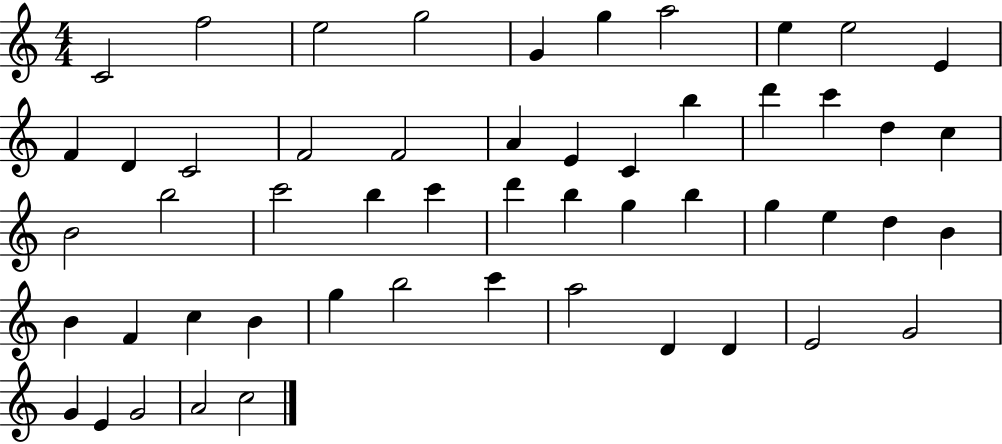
{
  \clef treble
  \numericTimeSignature
  \time 4/4
  \key c \major
  c'2 f''2 | e''2 g''2 | g'4 g''4 a''2 | e''4 e''2 e'4 | \break f'4 d'4 c'2 | f'2 f'2 | a'4 e'4 c'4 b''4 | d'''4 c'''4 d''4 c''4 | \break b'2 b''2 | c'''2 b''4 c'''4 | d'''4 b''4 g''4 b''4 | g''4 e''4 d''4 b'4 | \break b'4 f'4 c''4 b'4 | g''4 b''2 c'''4 | a''2 d'4 d'4 | e'2 g'2 | \break g'4 e'4 g'2 | a'2 c''2 | \bar "|."
}